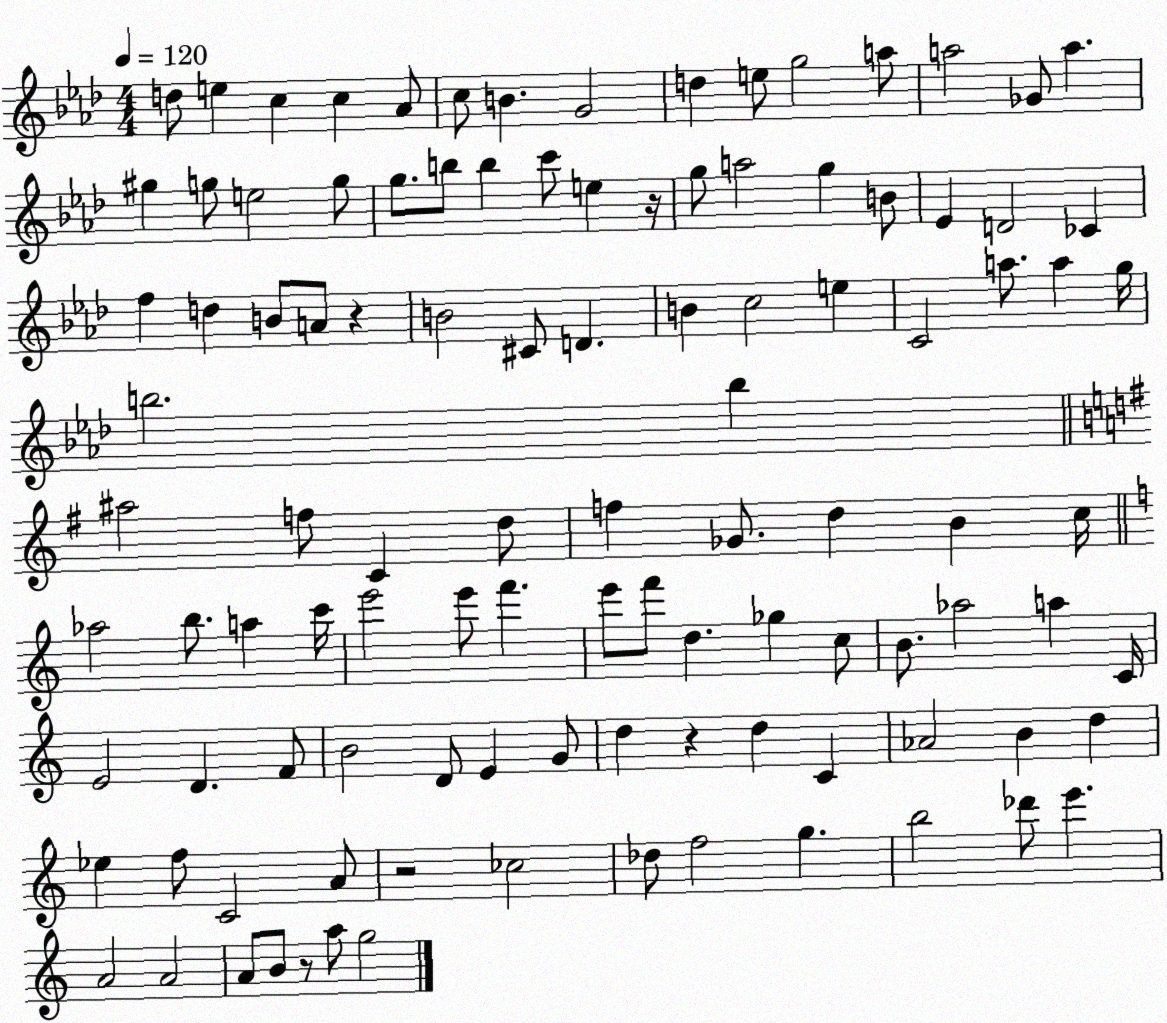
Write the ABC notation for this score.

X:1
T:
M:4/4
L:1/8
Q:1/4=120
K:Ab
=d =e2 c2 c2 A | c =B3 G4 | =d2 =e g4 =a | =a4 _G =a3 |
^g2 =g =e4 =g | g3/2 =b =b2 c' =e2 z/2 | g =a4 g2 =B | E2 =D4 _C2 |
f2 =d2 =B =A z2 | =B4 ^C =D3 | =B2 c4 =e2 | C4 =a3/2 =a2 g/2 |
=b6 =b2 ||
K:Em
^a4 =f C2 d | =f2 _G3/2 d2 B2 c/2 ||
K:C
_a4 b3/2 =a2 c'/2 | e'4 e' f'3 | e' f' d3 _g2 c | B3/2 _a4 =a2 C/2 |
E4 D3 F | B4 D E2 G | d2 z2 d2 C2 | _A4 B2 d2 |
_e2 f C4 A | z4 _c4 | _d f4 g3 | b4 _d' e'3 |
A4 A4 | A B z a g4 |]